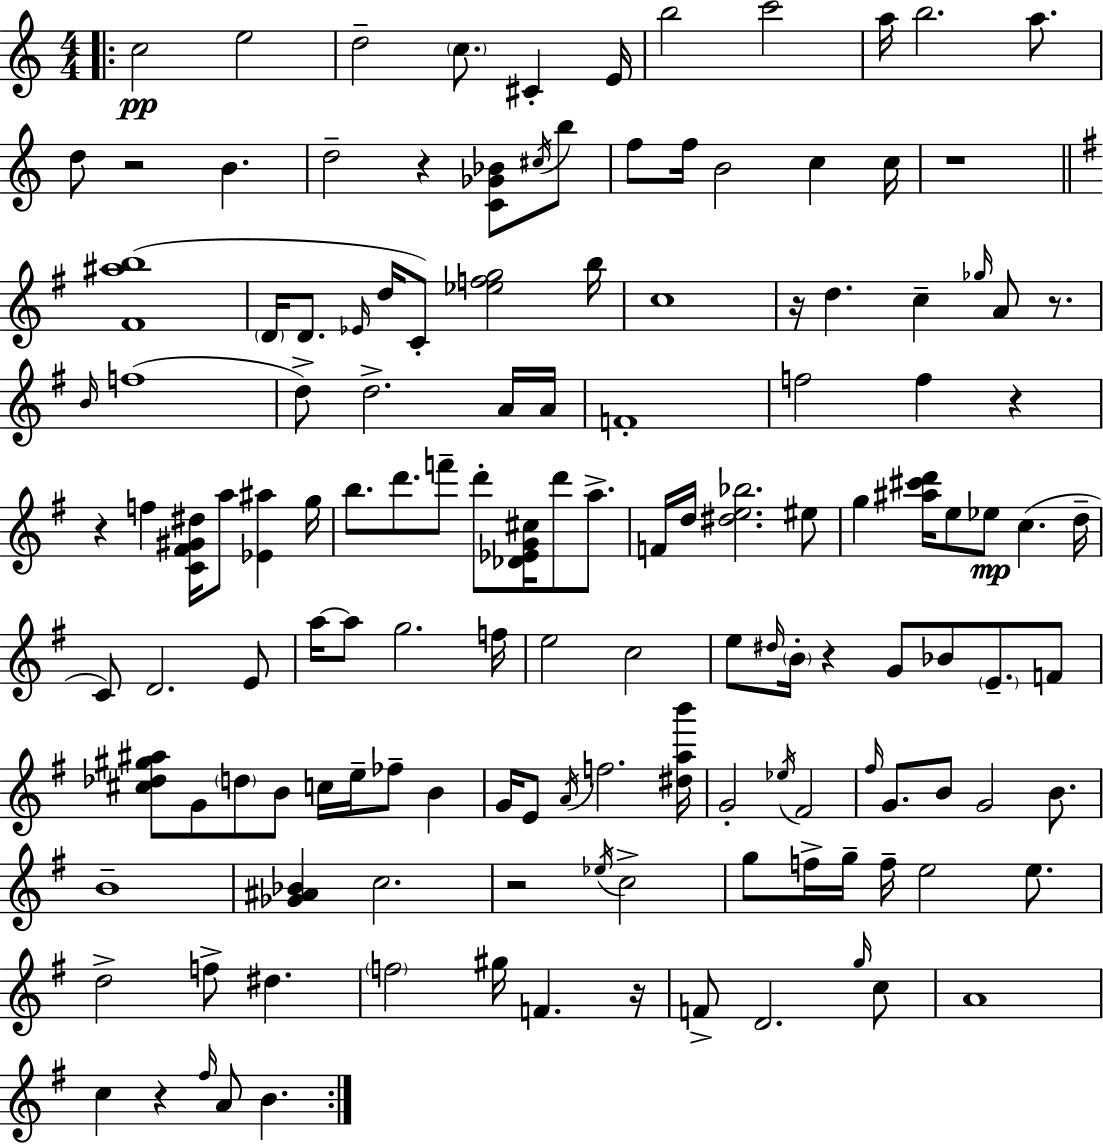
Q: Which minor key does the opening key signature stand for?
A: A minor